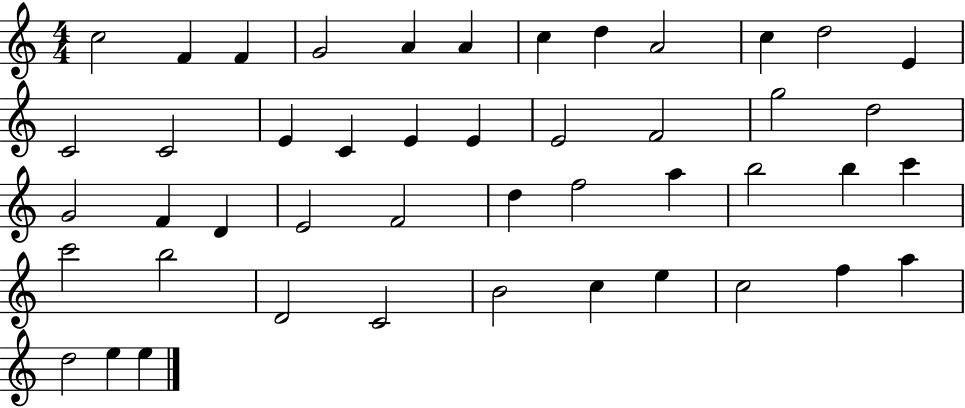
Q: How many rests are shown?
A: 0